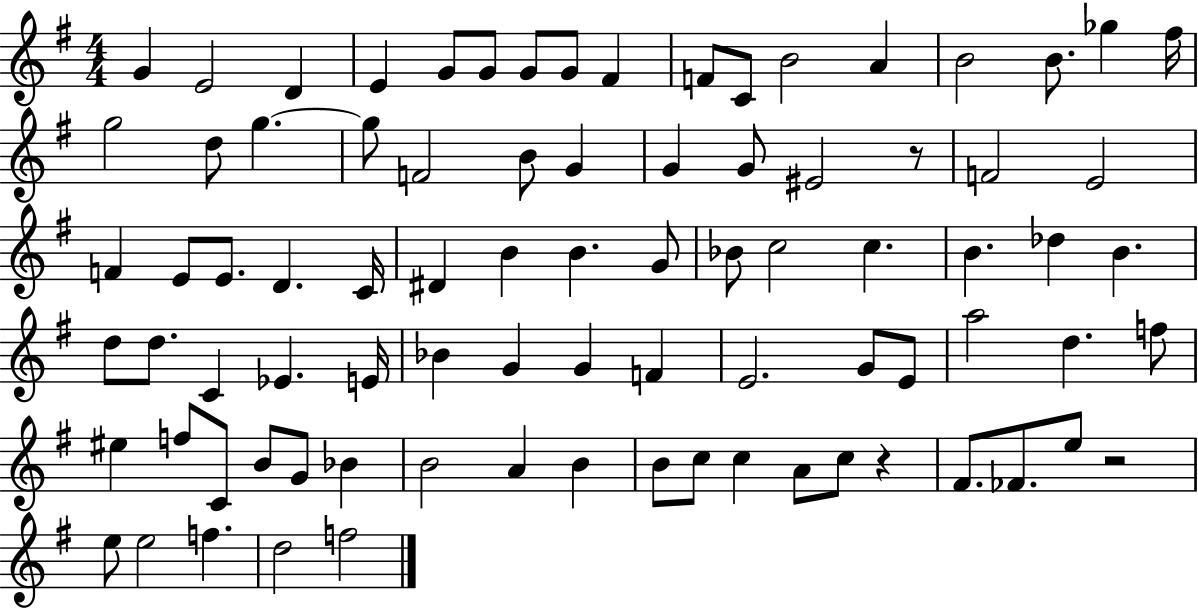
X:1
T:
M:4/4
L:1/8
K:G
G2 E4 D2 | E2 G G G G F2 | =F C B4 A2 | B4 B3/2 _g2 f/2 |
g4 d g3- | g =F4 B G2 | G2 G ^E4 z | =F4 E4 |
=F2 E E3/2 D3 C/2 | ^D2 B2 B3 G | _B c4 c3 | B3 _d2 B3 |
d d3/2 C2 _E3 =E/2 | _B2 G2 G2 =F2 | E6 G E | a4 d3 =f |
^e2 =f C B G _B2 | B4 A2 B2 | B c c2 A c z2 | F3/2 _F3/2 e z4 |
e e4 =f3 | d4 =f4 |]